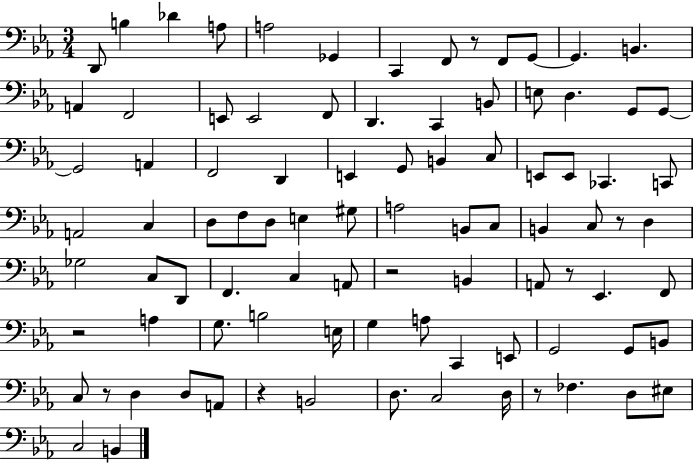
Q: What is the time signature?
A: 3/4